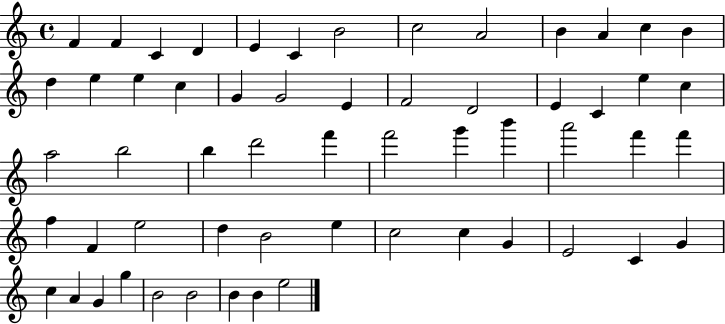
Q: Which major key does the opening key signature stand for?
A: C major